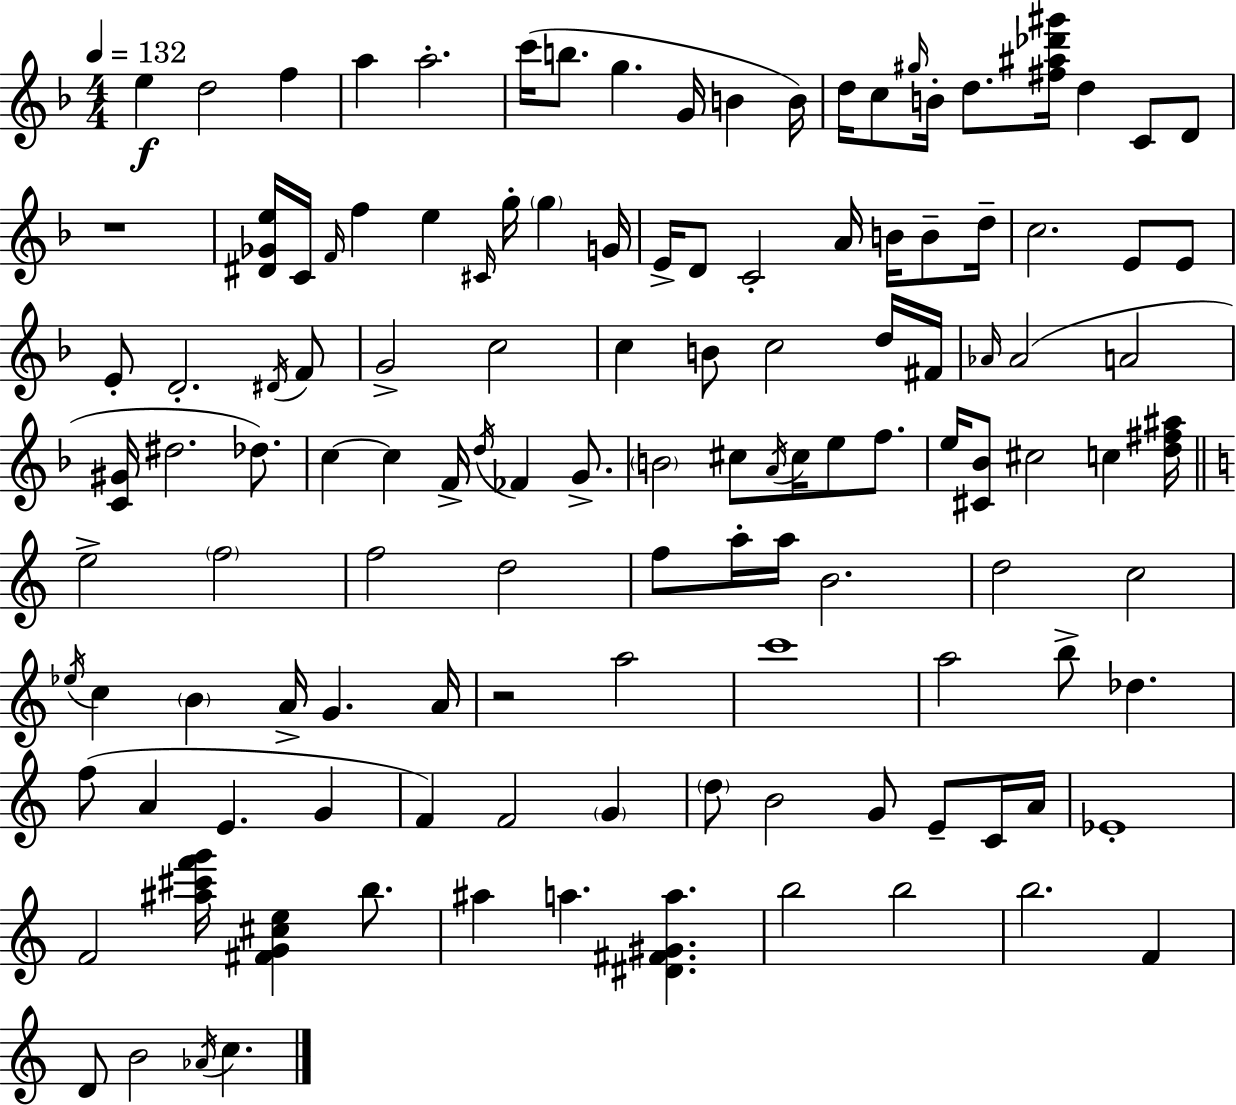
{
  \clef treble
  \numericTimeSignature
  \time 4/4
  \key f \major
  \tempo 4 = 132
  e''4\f d''2 f''4 | a''4 a''2.-. | c'''16( b''8. g''4. g'16 b'4 b'16) | d''16 c''8 \grace { gis''16 } b'16-. d''8. <fis'' ais'' des''' gis'''>16 d''4 c'8 d'8 | \break r1 | <dis' ges' e''>16 c'16 \grace { f'16 } f''4 e''4 \grace { cis'16 } g''16-. \parenthesize g''4 g'16 | e'16-> d'8 c'2-. a'16 b'16 b'8-- d''16-- | c''2. e'8 e'8 | \break e'8-. d'2.-. \acciaccatura { dis'16 } f'8 | g'2-> c''2 | c''4 b'8 c''2 d''16 fis'16 | \grace { aes'16 } aes'2( a'2 | \break <c' gis'>16 dis''2. des''8.) | c''4~ c''4 f'16-> \acciaccatura { d''16 } fes'4 g'8.-> | \parenthesize b'2 cis''8 \acciaccatura { a'16 } cis''16 e''8 f''8. | e''16 <cis' bes'>8 cis''2 c''4 <d'' fis'' ais''>16 | \break \bar "||" \break \key a \minor e''2-> \parenthesize f''2 | f''2 d''2 | f''8 a''16-. a''16 b'2. | d''2 c''2 | \break \acciaccatura { ees''16 } c''4 \parenthesize b'4 a'16-> g'4. a'16 | r2 a''2 | c'''1 | a''2 b''8-> des''4. | \break f''8( a'4 e'4. g'4 | f'4) f'2 \parenthesize g'4 | \parenthesize d''8 b'2 g'8 e'8-- c'16 a'16 | ees'1-. | \break f'2 <ais'' cis''' f''' g'''>16 <fis' g' cis'' e''>4 b''8. | ais''4 a''4. <dis' fis' gis' a''>4. | b''2 b''2 | b''2. f'4 | \break d'8 b'2 \acciaccatura { aes'16 } c''4. | \bar "|."
}